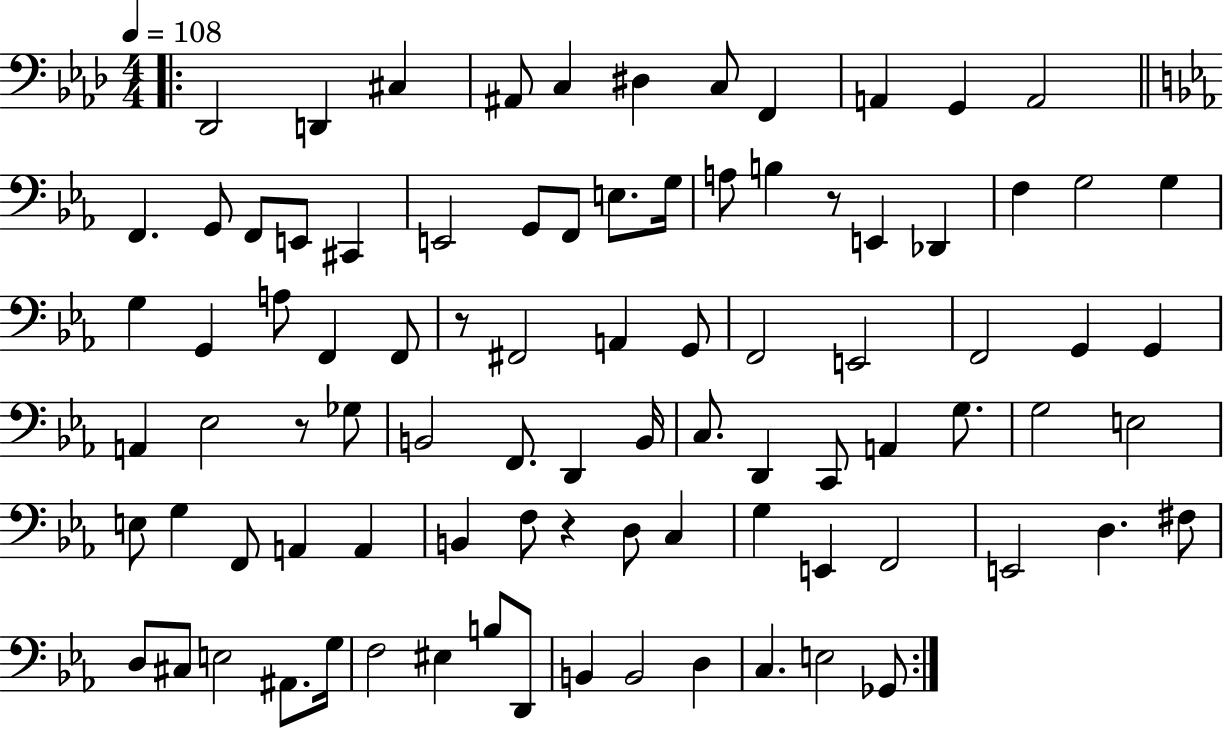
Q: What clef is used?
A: bass